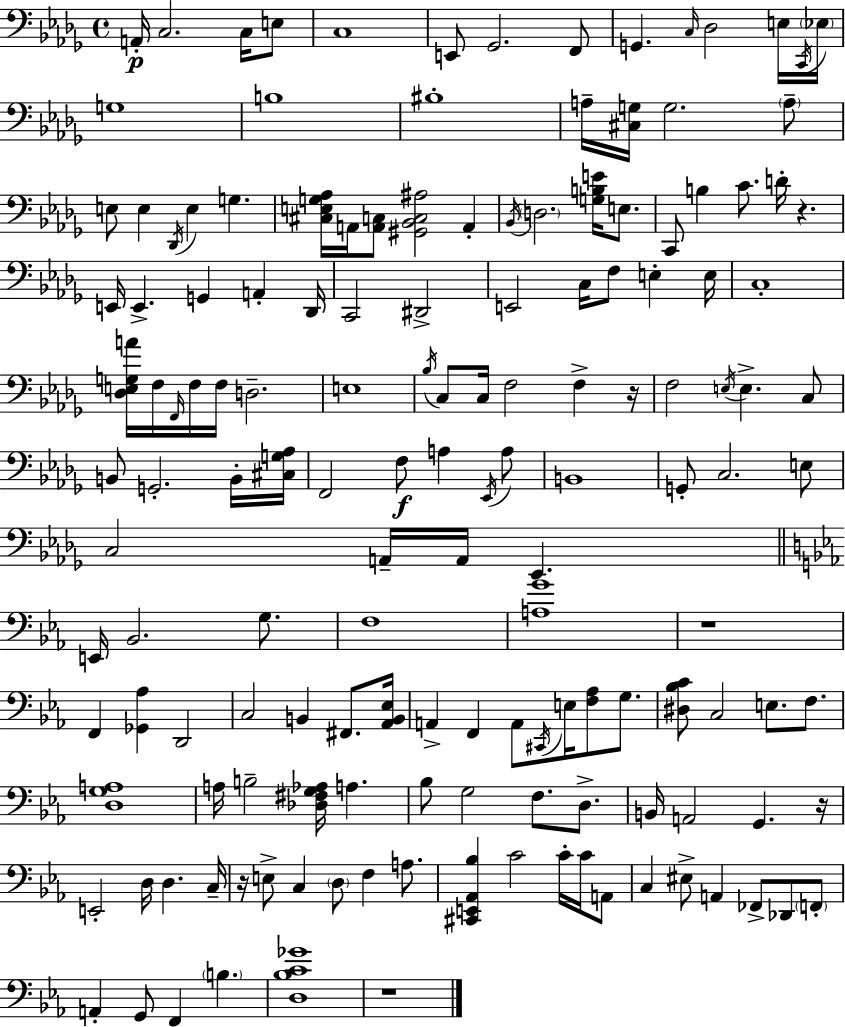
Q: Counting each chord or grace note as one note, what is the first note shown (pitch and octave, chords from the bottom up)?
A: A2